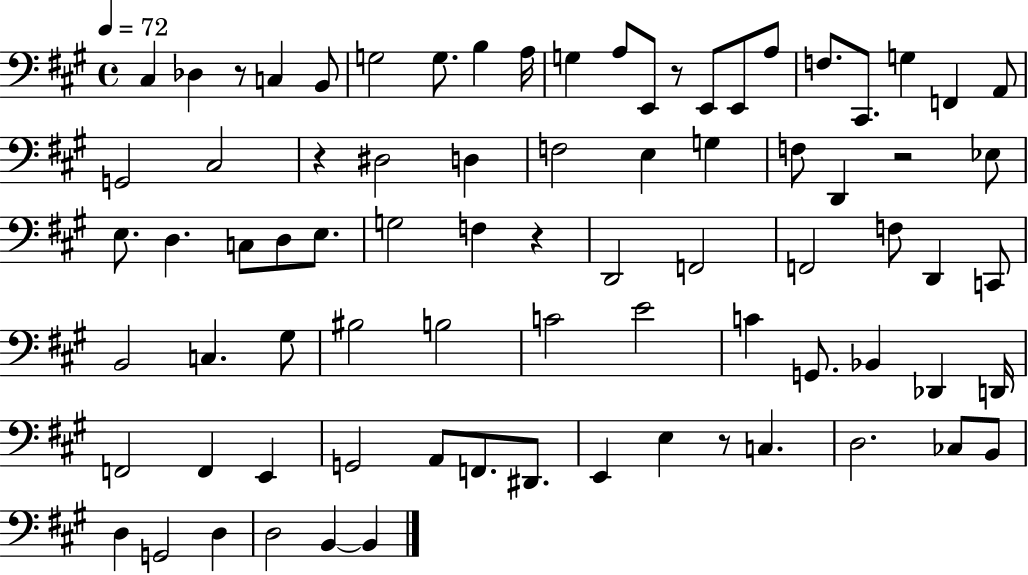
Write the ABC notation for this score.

X:1
T:
M:C
L:1/8
Q:1/4=72
K:A clef=bass
C,2 _D,2 z =C,2 B,, | =G,4 =G,3/2 B,2 A,/2 | =G,2 A, E,, z E,, E,, A, | =F,3/2 C,,3/2 =G,2 =F,,2 A,, |
=G,,4 C,4 | z2 ^D,4 =D,2 | =F,4 E,2 =G,2 | =F, D,,2 z4 _E, |
E,3/2 D,3 =C, D, E,3/2 | =G,4 =F,2 z2 | D,,4 =F,,4 | =F,,4 =F, D,,2 =C,, |
B,,4 =C,3 G, | ^B,4 =B,4 | =C4 E4 | =C2 =G,,3/2 _B,,2 _D,,2 =D,,/2 |
=F,,4 =F,,2 E,,2 | =G,,4 A,, =F,,3/2 ^D,,3/2 | E,,2 E,2 z =C,3 | D,6 _C, B,, |
D,2 =G,,4 D,2 | D,4 B,,2- B,,2 |]